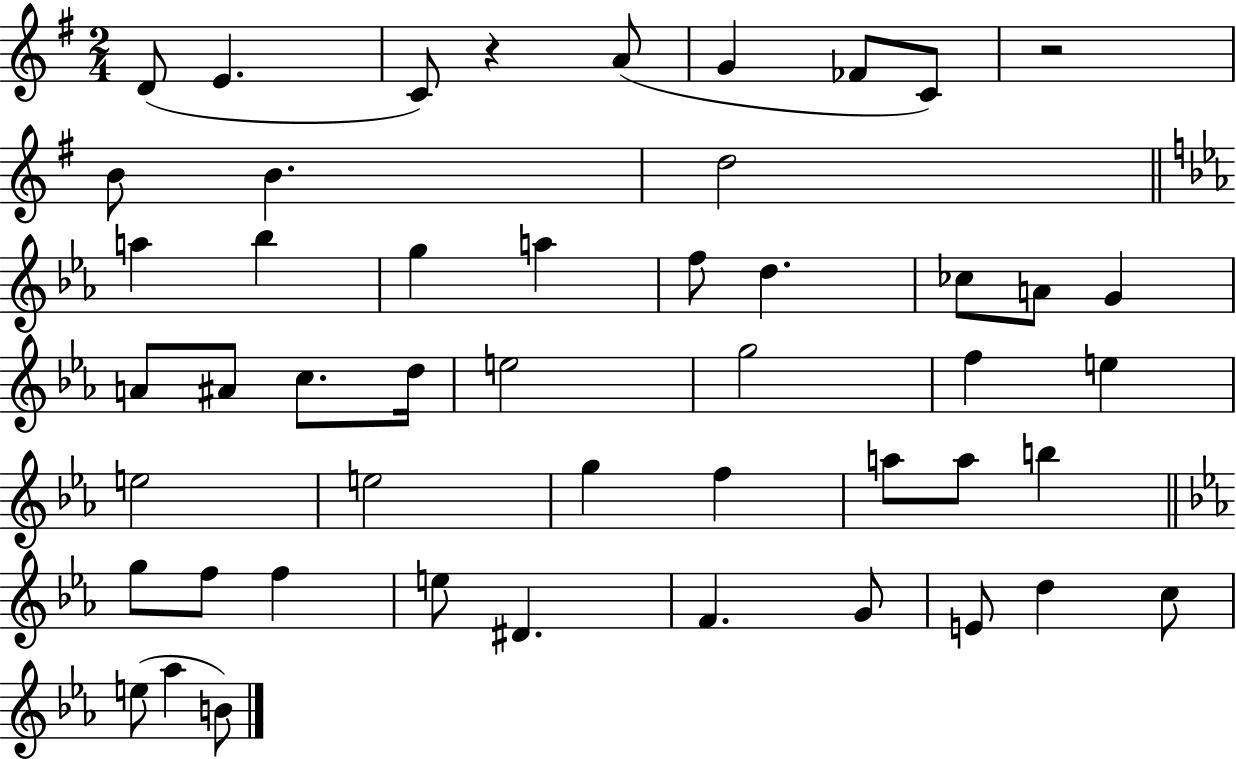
D4/e E4/q. C4/e R/q A4/e G4/q Fb4/e C4/e R/h B4/e B4/q. D5/h A5/q Bb5/q G5/q A5/q F5/e D5/q. Cb5/e A4/e G4/q A4/e A#4/e C5/e. D5/s E5/h G5/h F5/q E5/q E5/h E5/h G5/q F5/q A5/e A5/e B5/q G5/e F5/e F5/q E5/e D#4/q. F4/q. G4/e E4/e D5/q C5/e E5/e Ab5/q B4/e